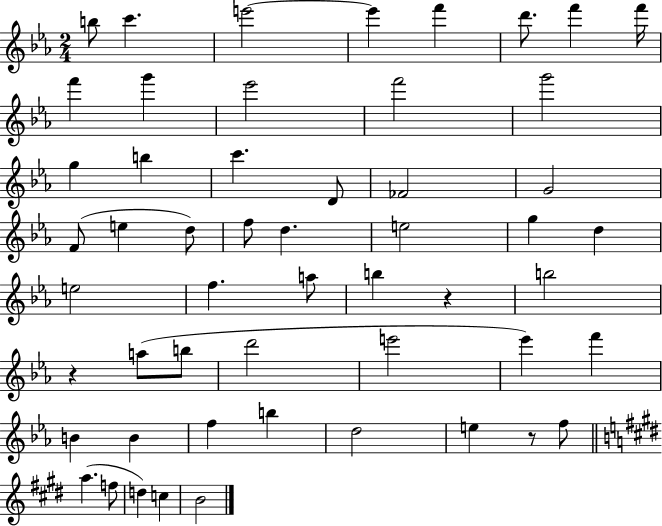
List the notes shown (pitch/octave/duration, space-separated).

B5/e C6/q. E6/h E6/q F6/q D6/e. F6/q F6/s F6/q G6/q Eb6/h F6/h G6/h G5/q B5/q C6/q. D4/e Fb4/h G4/h F4/e E5/q D5/e F5/e D5/q. E5/h G5/q D5/q E5/h F5/q. A5/e B5/q R/q B5/h R/q A5/e B5/e D6/h E6/h Eb6/q F6/q B4/q B4/q F5/q B5/q D5/h E5/q R/e F5/e A5/q. F5/e D5/q C5/q B4/h